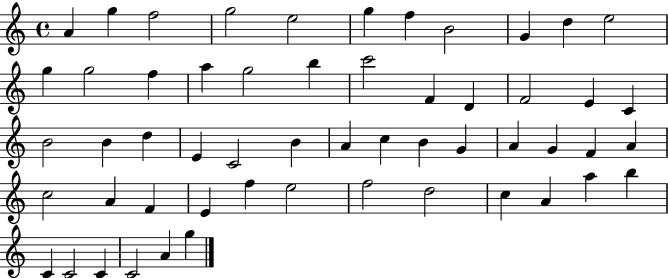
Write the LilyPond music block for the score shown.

{
  \clef treble
  \time 4/4
  \defaultTimeSignature
  \key c \major
  a'4 g''4 f''2 | g''2 e''2 | g''4 f''4 b'2 | g'4 d''4 e''2 | \break g''4 g''2 f''4 | a''4 g''2 b''4 | c'''2 f'4 d'4 | f'2 e'4 c'4 | \break b'2 b'4 d''4 | e'4 c'2 b'4 | a'4 c''4 b'4 g'4 | a'4 g'4 f'4 a'4 | \break c''2 a'4 f'4 | e'4 f''4 e''2 | f''2 d''2 | c''4 a'4 a''4 b''4 | \break c'4 c'2 c'4 | c'2 a'4 g''4 | \bar "|."
}